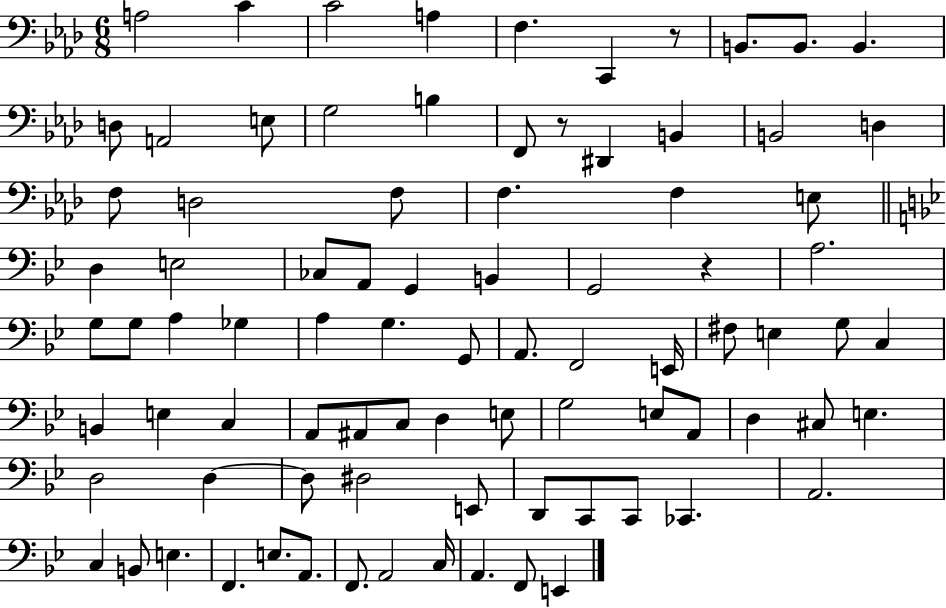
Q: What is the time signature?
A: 6/8